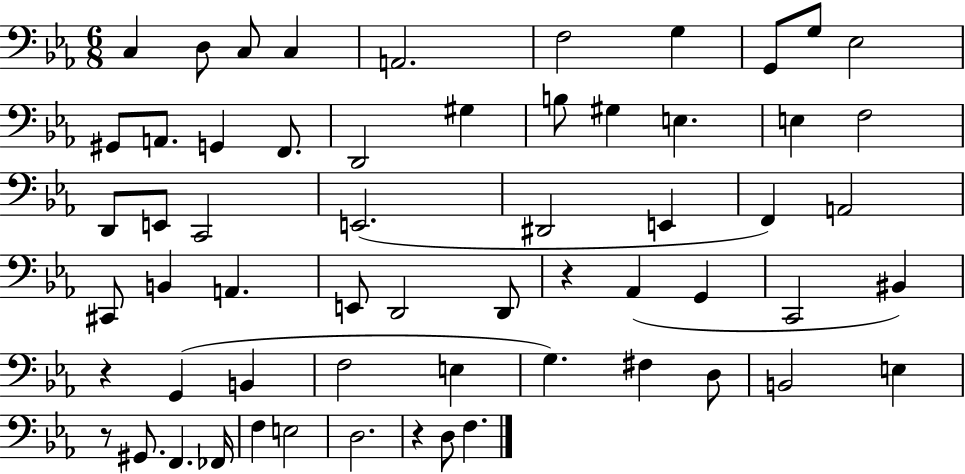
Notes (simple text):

C3/q D3/e C3/e C3/q A2/h. F3/h G3/q G2/e G3/e Eb3/h G#2/e A2/e. G2/q F2/e. D2/h G#3/q B3/e G#3/q E3/q. E3/q F3/h D2/e E2/e C2/h E2/h. D#2/h E2/q F2/q A2/h C#2/e B2/q A2/q. E2/e D2/h D2/e R/q Ab2/q G2/q C2/h B#2/q R/q G2/q B2/q F3/h E3/q G3/q. F#3/q D3/e B2/h E3/q R/e G#2/e. F2/q. Fb2/s F3/q E3/h D3/h. R/q D3/e F3/q.